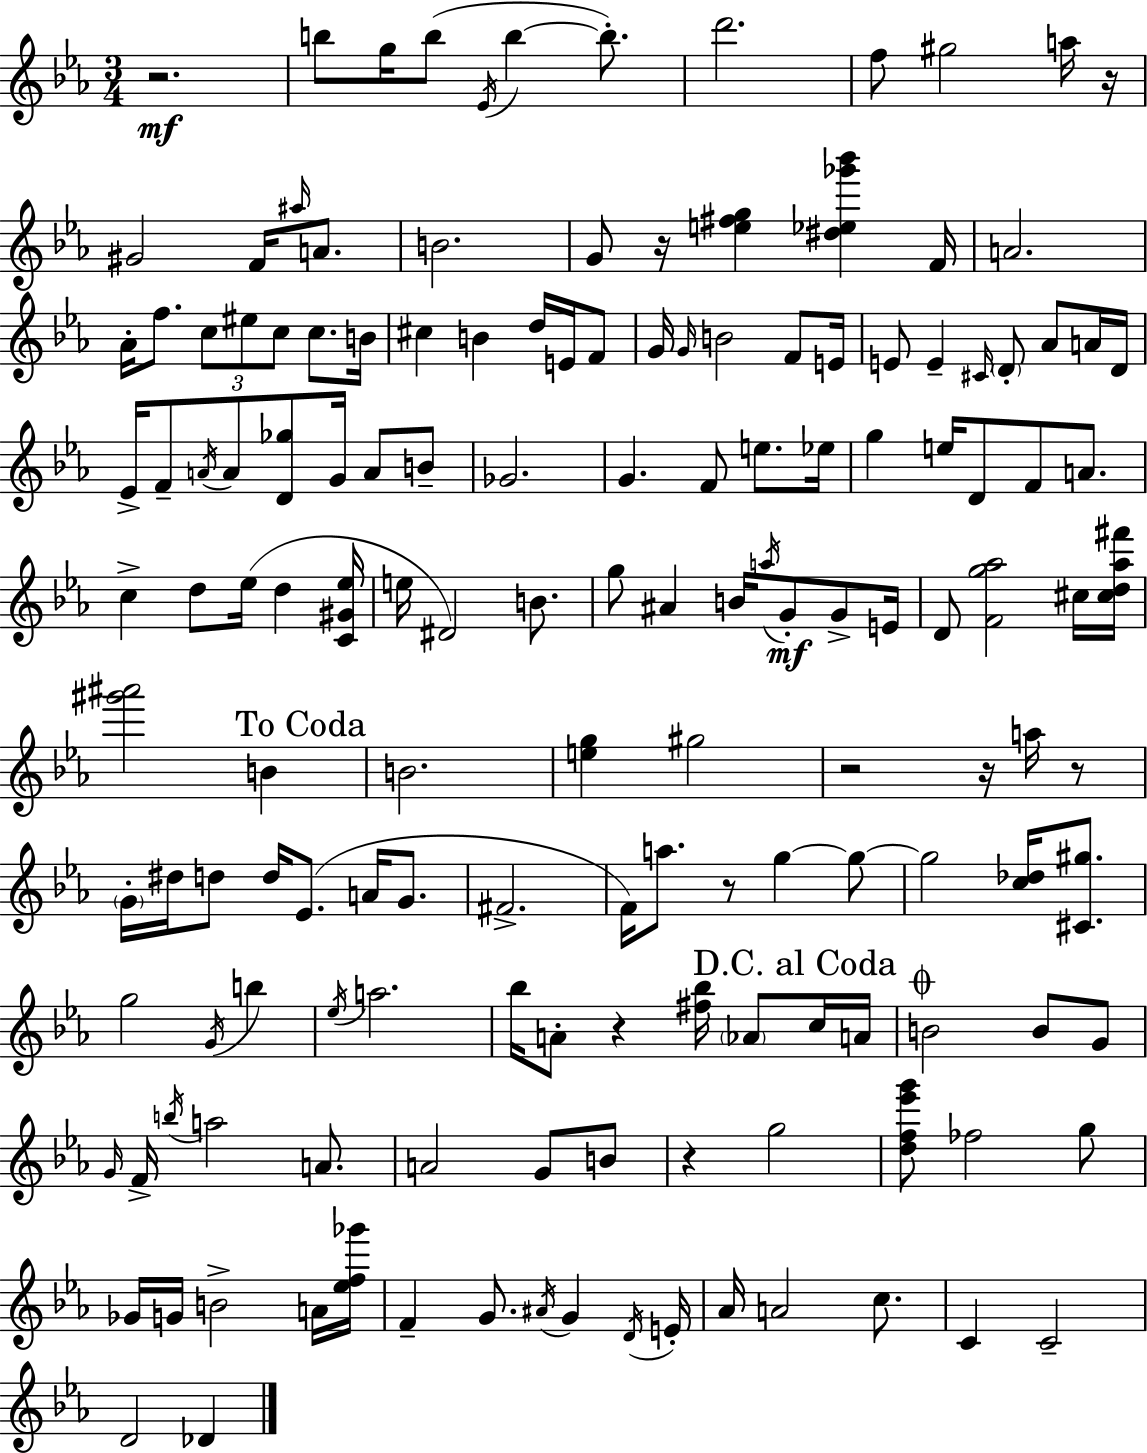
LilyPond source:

{
  \clef treble
  \numericTimeSignature
  \time 3/4
  \key c \minor
  r2.\mf | b''8 g''16 b''8( \acciaccatura { ees'16 } b''4~ b''8.-.) | d'''2. | f''8 gis''2 a''16 r16 | \break gis'2 f'16 \grace { ais''16 } a'8. | b'2. | g'8 r16 <e'' fis'' g''>4 <dis'' ees'' ges''' bes'''>4 f'16 | a'2. | \break aes'16-. f''8. \tuplet 3/2 { c''8 eis''8 c''8 } c''8. b'16 | cis''4 b'4 d''16 e'16 f'8 | g'16 \grace { g'16 } b'2 f'8 e'16 | e'8 e'4-- \grace { cis'16 } \parenthesize d'8-. aes'8 a'16 d'16 | \break ees'16-> f'8-- \acciaccatura { a'16 } a'8 <d' ges''>8 g'16 a'8 b'8-- | ges'2. | g'4. f'8 e''8. ees''16 | g''4 e''16 d'8 f'8 a'8. | \break c''4-> d''8 ees''16( d''4 <c' gis' ees''>16 | e''16 dis'2) b'8. | g''8 ais'4 b'16 \acciaccatura { a''16 } g'8-.\mf g'8-> e'16 | d'8 <f' g'' aes''>2 cis''16 <cis'' d'' aes'' fis'''>16 | \break <gis''' ais'''>2 b'4 | \once \override Score.RehearsalMark.break-visibility = #begin-of-line-invisible \once \override Score.RehearsalMark.self-alignment-X = #RIGHT \mark "To Coda" b'2. | <e'' g''>4 gis''2 | r2 r16 a''16 r8 | \break \parenthesize g'16-. dis''16 d''8 d''16 ees'8.( a'16 g'8. | fis'2.-> | f'16) a''8. r8 g''4~ g''8~ | g''2 <c'' des''>16 <cis' gis''>8. | \break g''2 \acciaccatura { g'16 } b''4 | \acciaccatura { ees''16 } a''2. | bes''16 a'8-. r4 <fis'' bes''>16 \parenthesize aes'8 c''16 a'16 | \once \override Score.RehearsalMark.break-visibility = #begin-of-line-invisible \once \override Score.RehearsalMark.self-alignment-X = #RIGHT \mark "D.C. al Coda" <>^\markup { \musicglyph "scripts.coda" } b'2 b'8 g'8 | \break \grace { g'16 } f'16-> \acciaccatura { b''16 } a''2 a'8. | a'2 g'8 b'8 | r4 g''2 | <d'' f'' ees''' g'''>8 fes''2 g''8 | \break ges'16 g'16 b'2-> a'16 <ees'' f'' ges'''>16 | f'4-- g'8. \acciaccatura { ais'16 } g'4 \acciaccatura { d'16 } e'16-. | aes'16 a'2 c''8. | c'4 c'2-- | \break d'2 des'4 | \bar "|."
}